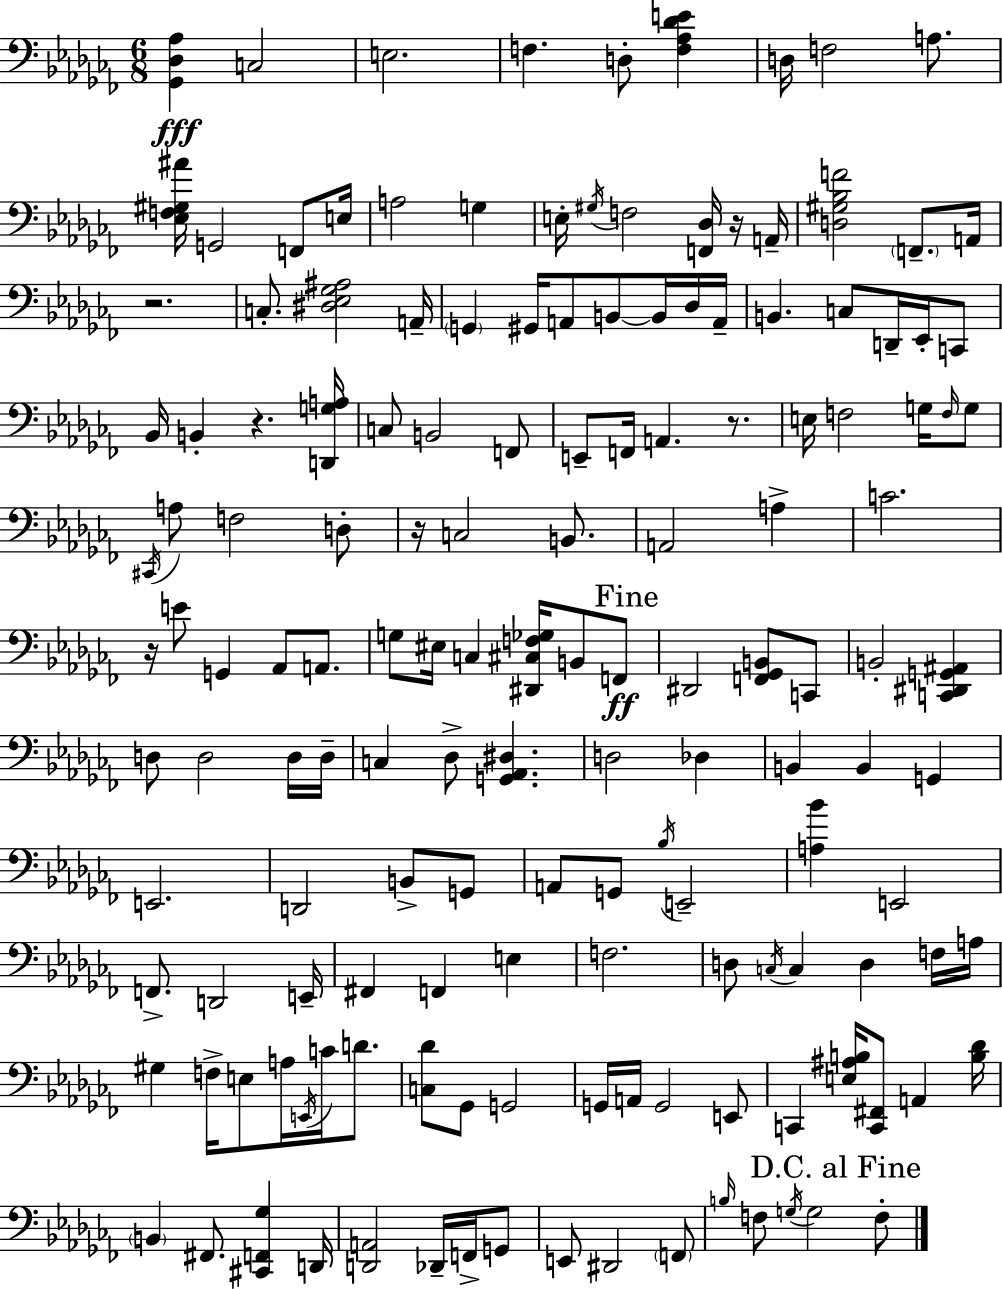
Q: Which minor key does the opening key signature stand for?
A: Ab minor